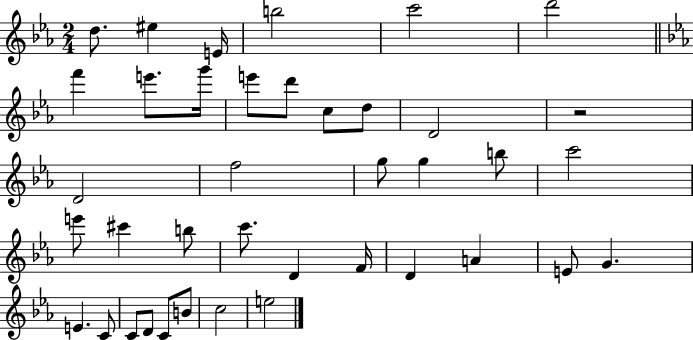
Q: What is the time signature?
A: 2/4